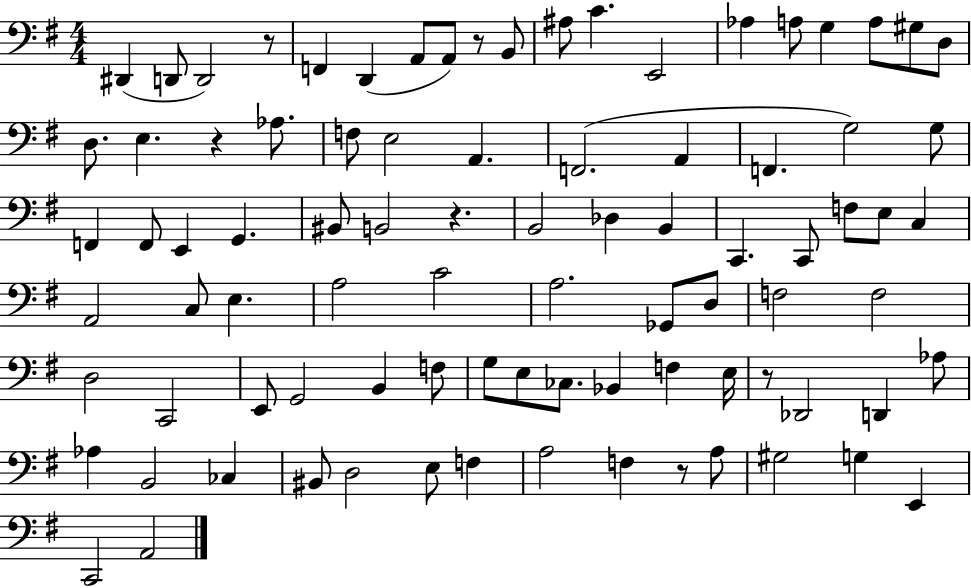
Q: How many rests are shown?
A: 6